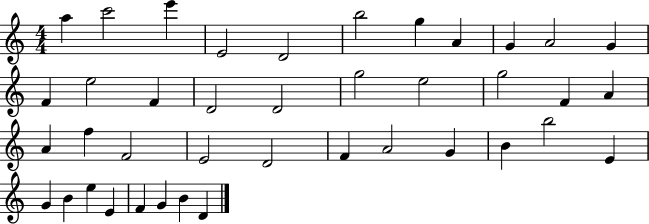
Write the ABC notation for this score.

X:1
T:
M:4/4
L:1/8
K:C
a2 c'4 e'2 | E4 D4 | b4 g2 A2 | G2 A4 G2 |
F2 e4 F2 | D4 D4 | g4 e4 | g4 F2 A2 |
A2 f2 F4 | E4 D4 | F2 A4 G2 | B2 b4 E2 |
G2 B2 e2 E2 | F2 G2 B2 D2 |]